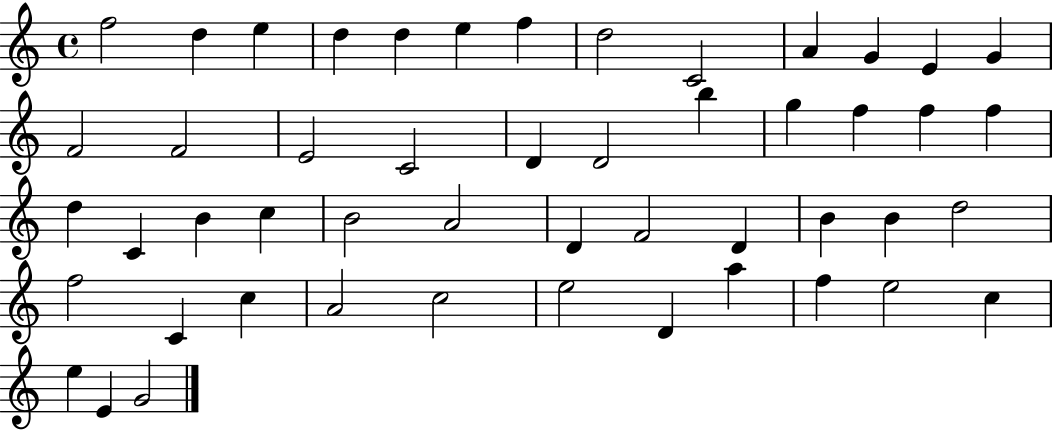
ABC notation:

X:1
T:
M:C
L:1/8
K:C
f4 d2 e2 | d2 d2 e2 f2 | d4 C4 | A2 G2 E2 G2 |
F4 F4 | E4 C4 | D2 D4 b2 | g2 f2 f2 f2 |
d2 C2 B2 c2 | B4 A4 | D2 F4 D2 | B2 B2 d4 |
f4 C2 c2 | A4 c4 | e4 D2 a2 | f2 e4 c2 |
e2 E2 G4 |]